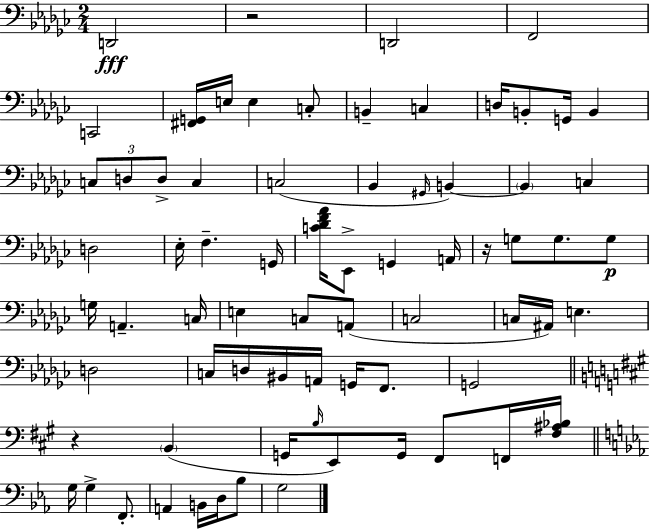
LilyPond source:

{
  \clef bass
  \numericTimeSignature
  \time 2/4
  \key ees \minor
  d,2\fff | r2 | d,2 | f,2 | \break c,2 | <fis, g,>16 e16 e4 c8-. | b,4-- c4 | d16 b,8-. g,16 b,4 | \break \tuplet 3/2 { c8 d8 d8-> } c4 | c2( | bes,4 \grace { gis,16 }) b,4~ | \parenthesize b,4 c4 | \break d2 | ees16-. f4.-- g,16 | <c' des' f' aes'>16 ees,8-> g,4 a,16 | r16 g8 g8. g8\p | \break g16 a,4.-- c16 | e4 c8 a,8( | c2 | c16 ais,16) e4. | \break d2 | c16 d16 bis,16 a,16 g,16 f,8. | g,2 | \bar "||" \break \key a \major r4 \parenthesize b,4( | g,16 \grace { b16 } e,8) g,16 fis,8 f,16 <fis ais bes>16 | \bar "||" \break \key c \minor g16 g4-> f,8.-. | a,4 b,16 d16 bes8 | g2 | \bar "|."
}